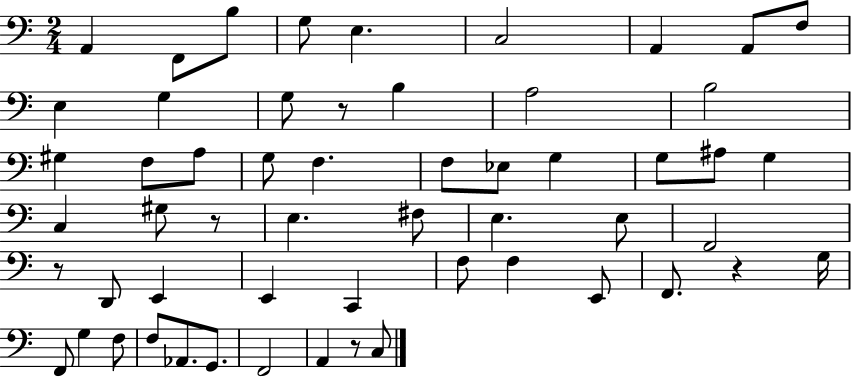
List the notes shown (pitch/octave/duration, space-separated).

A2/q F2/e B3/e G3/e E3/q. C3/h A2/q A2/e F3/e E3/q G3/q G3/e R/e B3/q A3/h B3/h G#3/q F3/e A3/e G3/e F3/q. F3/e Eb3/e G3/q G3/e A#3/e G3/q C3/q G#3/e R/e E3/q. F#3/e E3/q. E3/e F2/h R/e D2/e E2/q E2/q C2/q F3/e F3/q E2/e F2/e. R/q G3/s F2/e G3/q F3/e F3/e Ab2/e. G2/e. F2/h A2/q R/e C3/e